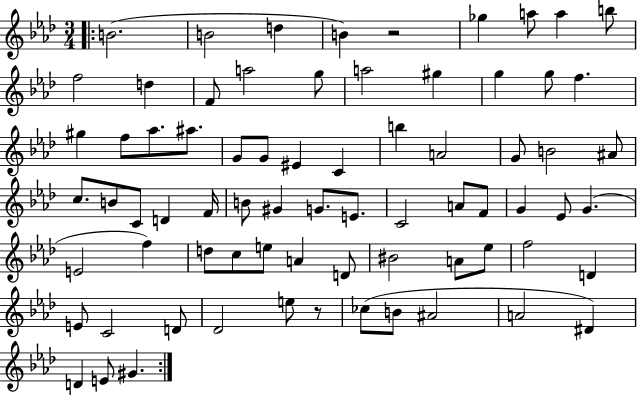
B4/h. B4/h D5/q B4/q R/h Gb5/q A5/e A5/q B5/e F5/h D5/q F4/e A5/h G5/e A5/h G#5/q G5/q G5/e F5/q. G#5/q F5/e Ab5/e. A#5/e. G4/e G4/e E#4/q C4/q B5/q A4/h G4/e B4/h A#4/e C5/e. B4/e C4/e D4/q F4/s B4/e G#4/q G4/e. E4/e. C4/h A4/e F4/e G4/q Eb4/e G4/q. E4/h F5/q D5/e C5/e E5/e A4/q D4/e B#4/h A4/e Eb5/e F5/h D4/q E4/e C4/h D4/e Db4/h E5/e R/e Cb5/e B4/e A#4/h A4/h D#4/q D4/q E4/e G#4/q.